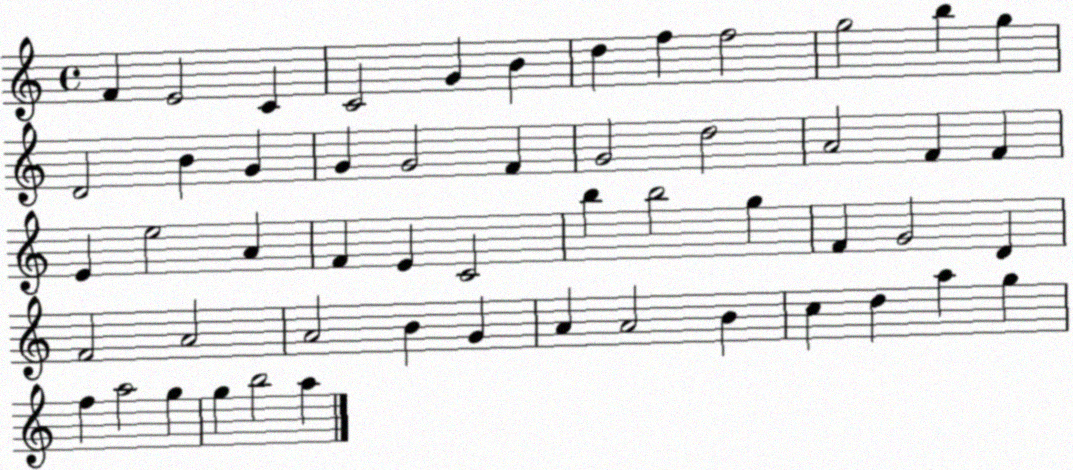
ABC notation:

X:1
T:
M:C
L:1/8
K:C
F2 E4 C2 | C4 G2 B2 | d2 f2 f4 | g4 b2 g2 |
D4 B2 G2 | G2 G4 F2 | G4 d4 | A4 F2 F2 |
E2 e4 A2 | F2 E2 C4 | b2 b4 g2 | F2 G4 D2 |
F4 A4 | A4 B2 G2 | A2 A4 B2 | c2 d2 a2 g2 |
f2 a4 g2 | g2 b4 a2 |]